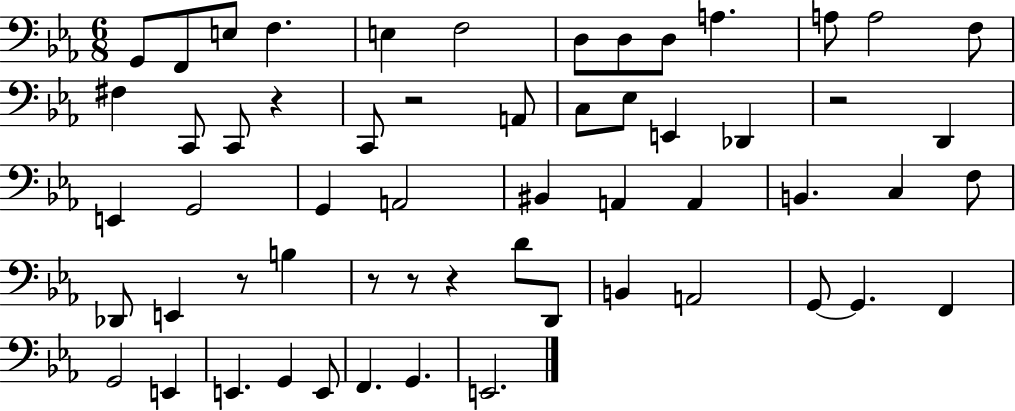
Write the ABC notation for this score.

X:1
T:
M:6/8
L:1/8
K:Eb clef=bass
G,, F,, =E, F,3 | =E,2 F,4 | D, D, D, =A,3 | =A, =A,4 F, |
^F,2 C,, C,, z2 | C,, z4 =A,, | C, E, =E,,2 _D,,2 | z4 D,,2 |
=E,,2 G,,4 | G,,2 =A,,4 | ^B,,2 =A,,2 =A,,2 | =B,,3 C,2 F, |
_D,, =E,,2 z =B,2 | z z z2 D D,, | =B,,2 =A,,4 | G,,- G,,3 F,,2 |
G,,4 =E,,2 | =E,,3 G,,2 =E,, | F,,3 G,,3 | =E,,6 |]